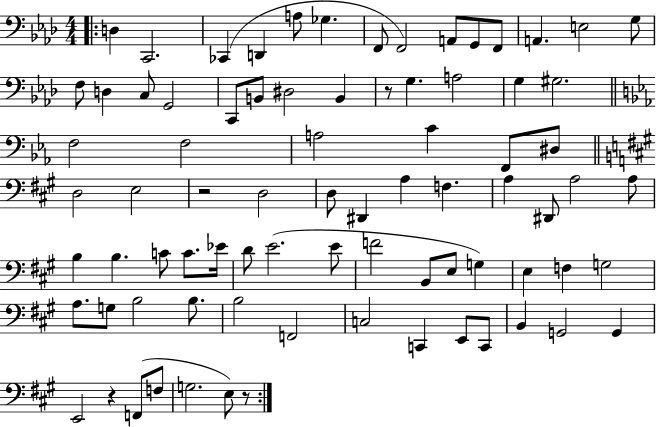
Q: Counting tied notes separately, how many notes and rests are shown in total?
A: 80